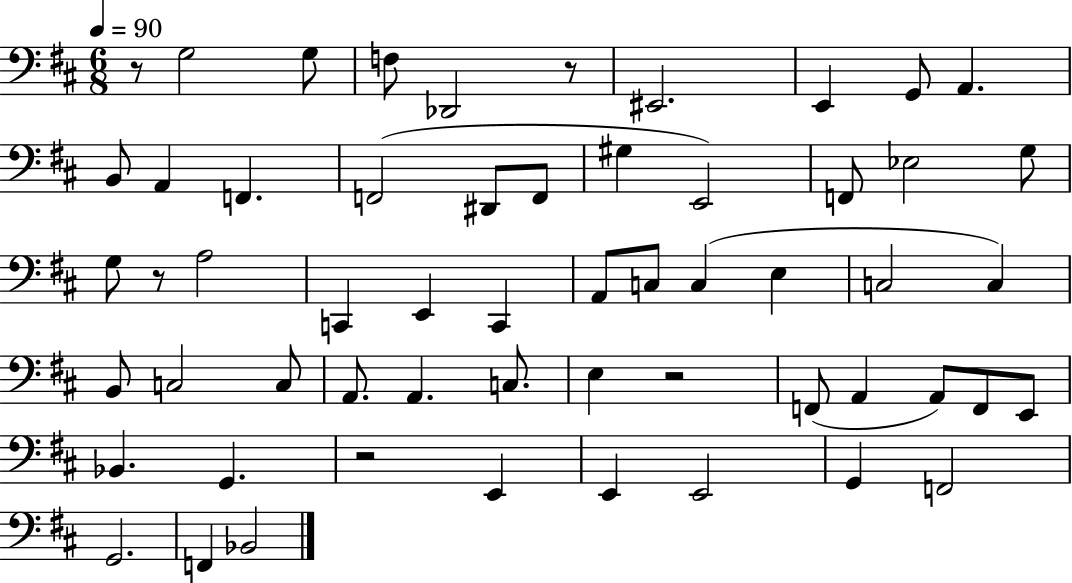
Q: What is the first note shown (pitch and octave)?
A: G3